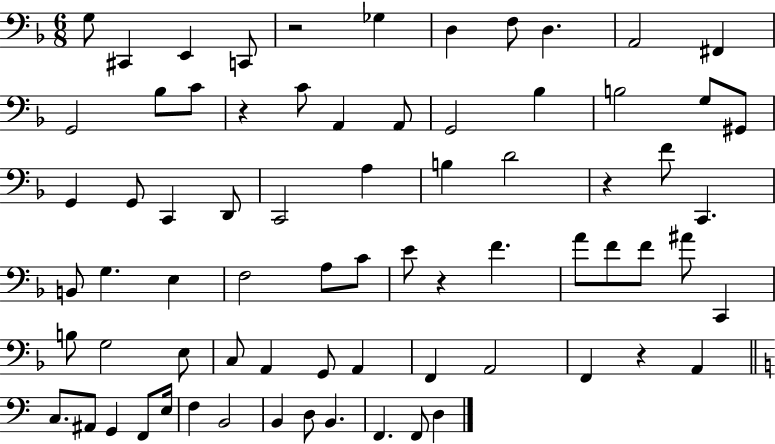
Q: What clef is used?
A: bass